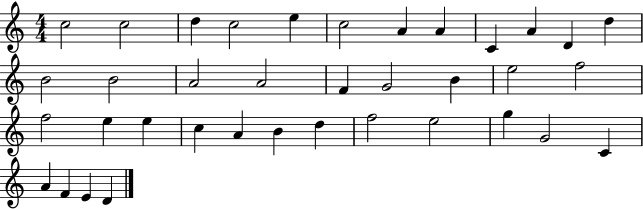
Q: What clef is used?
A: treble